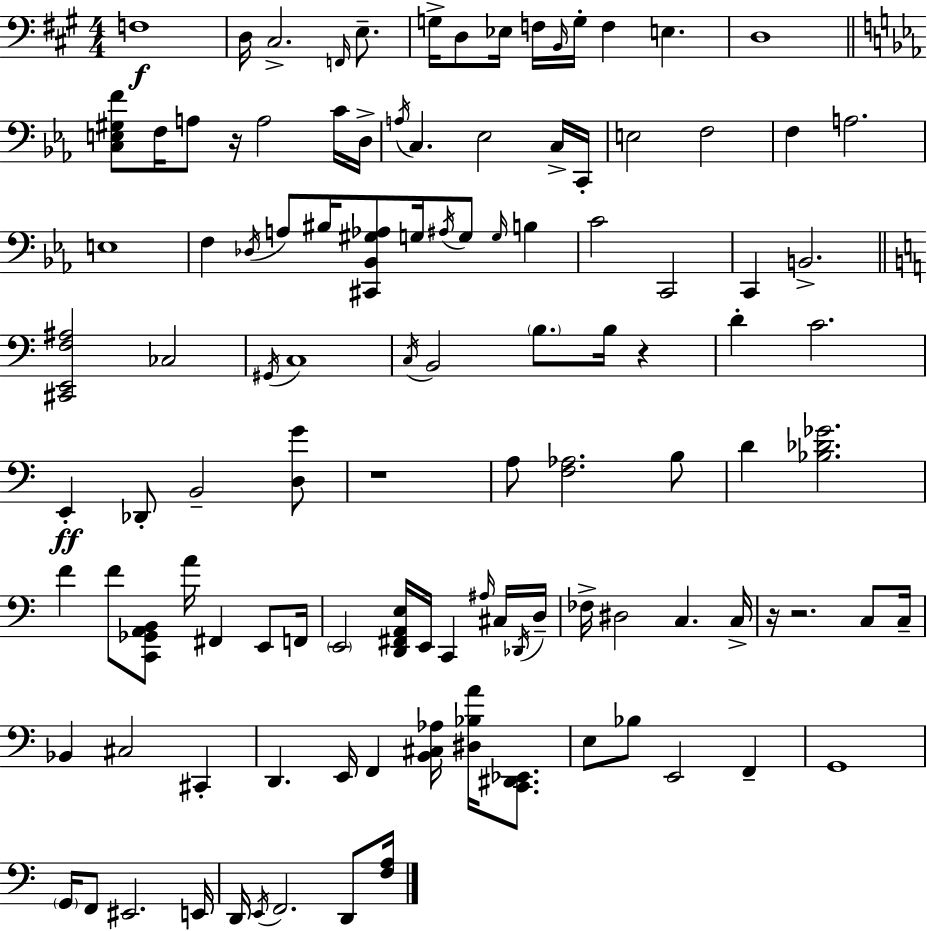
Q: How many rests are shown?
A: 5